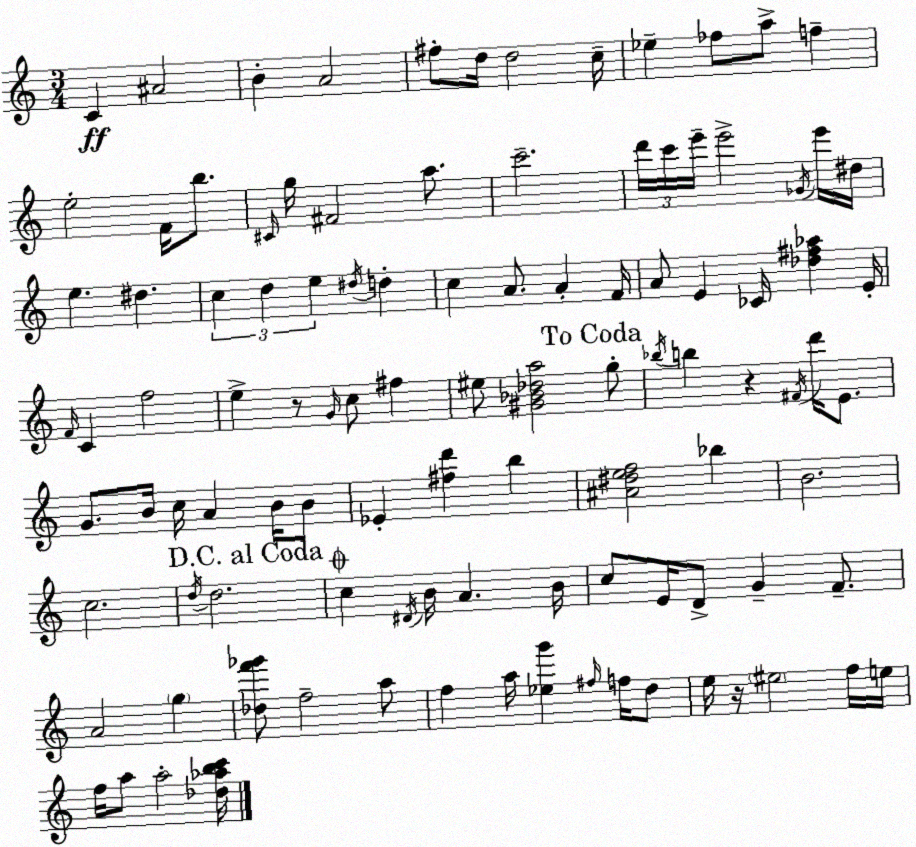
X:1
T:
M:3/4
L:1/8
K:Am
!ff!C2 ^A4 | .B2 A4 | .^f d/2 d4 !tenuto!c/2 | !tenuto!_e2 _f !accent!a !tenuto!=f2 |
.e4 F/2 b3/2 | {^C/2} g/2 ^F4 a3/2 | !tenuto!c'6 | (3d'/2 c'/2 !tenuto!e'/2 !accent!e'4 {/_G/2} e'/2 ^d/2 |
e3 ^d3 | (3c2 d2 e2 {/^d/2} .=d2 | c2 A3/2 .A2 F/2 | A E2 _C/2 [_d^f_a]2 .E/2 |
{F/2} C2 f4 | !accent!e2 z {G/2} c ^f2 | ^e [^G_B_da]4 .=g "^To Coda"| {/_b/2} =b2 z2 {/^F/2} d'/2 E3/2 |
G3/2 B/2 c/2 A2 B/2 B | ._E2 [^fd']2 b2 | [^A^def]4 _b2 | B6 |
c6 | {/d/2} d6 "^D.C. al Coda"| !coda!c2 {/^D/2} B/2 A3 B/2 | c E/2 !accent!D !tenuto!G2 !tenuto!F3/2 |
A4 g2 | [_df'_g'] !tenuto!f4 a | f2 a/2 [_eg']2 {^f/2} =f/2 d | e/2 z/2 ^e4 f/2 =e/2 |
f/2 a .a4 [_d_abc']/2 |]